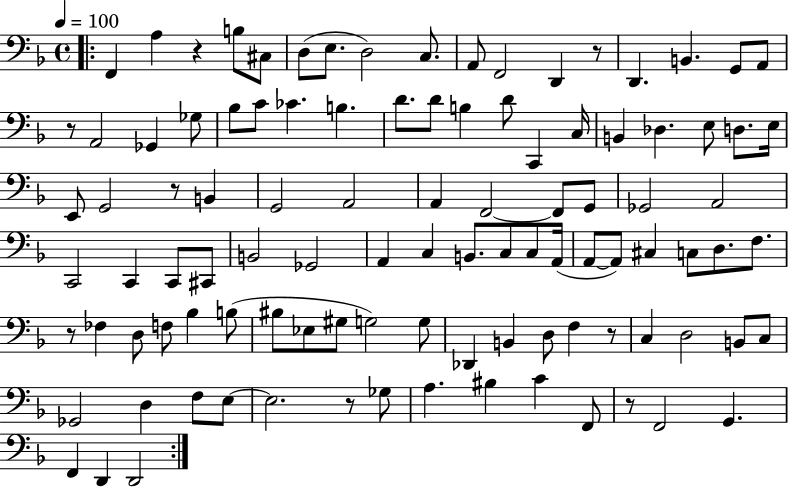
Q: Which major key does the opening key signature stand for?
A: F major